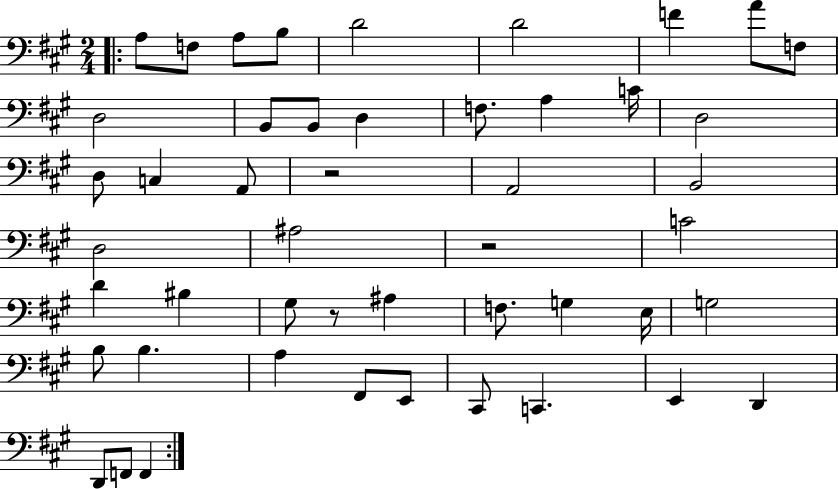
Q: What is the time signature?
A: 2/4